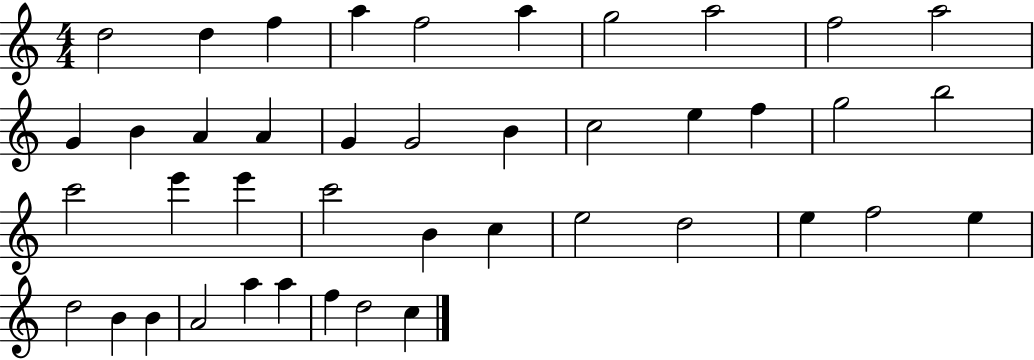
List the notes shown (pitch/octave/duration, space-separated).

D5/h D5/q F5/q A5/q F5/h A5/q G5/h A5/h F5/h A5/h G4/q B4/q A4/q A4/q G4/q G4/h B4/q C5/h E5/q F5/q G5/h B5/h C6/h E6/q E6/q C6/h B4/q C5/q E5/h D5/h E5/q F5/h E5/q D5/h B4/q B4/q A4/h A5/q A5/q F5/q D5/h C5/q